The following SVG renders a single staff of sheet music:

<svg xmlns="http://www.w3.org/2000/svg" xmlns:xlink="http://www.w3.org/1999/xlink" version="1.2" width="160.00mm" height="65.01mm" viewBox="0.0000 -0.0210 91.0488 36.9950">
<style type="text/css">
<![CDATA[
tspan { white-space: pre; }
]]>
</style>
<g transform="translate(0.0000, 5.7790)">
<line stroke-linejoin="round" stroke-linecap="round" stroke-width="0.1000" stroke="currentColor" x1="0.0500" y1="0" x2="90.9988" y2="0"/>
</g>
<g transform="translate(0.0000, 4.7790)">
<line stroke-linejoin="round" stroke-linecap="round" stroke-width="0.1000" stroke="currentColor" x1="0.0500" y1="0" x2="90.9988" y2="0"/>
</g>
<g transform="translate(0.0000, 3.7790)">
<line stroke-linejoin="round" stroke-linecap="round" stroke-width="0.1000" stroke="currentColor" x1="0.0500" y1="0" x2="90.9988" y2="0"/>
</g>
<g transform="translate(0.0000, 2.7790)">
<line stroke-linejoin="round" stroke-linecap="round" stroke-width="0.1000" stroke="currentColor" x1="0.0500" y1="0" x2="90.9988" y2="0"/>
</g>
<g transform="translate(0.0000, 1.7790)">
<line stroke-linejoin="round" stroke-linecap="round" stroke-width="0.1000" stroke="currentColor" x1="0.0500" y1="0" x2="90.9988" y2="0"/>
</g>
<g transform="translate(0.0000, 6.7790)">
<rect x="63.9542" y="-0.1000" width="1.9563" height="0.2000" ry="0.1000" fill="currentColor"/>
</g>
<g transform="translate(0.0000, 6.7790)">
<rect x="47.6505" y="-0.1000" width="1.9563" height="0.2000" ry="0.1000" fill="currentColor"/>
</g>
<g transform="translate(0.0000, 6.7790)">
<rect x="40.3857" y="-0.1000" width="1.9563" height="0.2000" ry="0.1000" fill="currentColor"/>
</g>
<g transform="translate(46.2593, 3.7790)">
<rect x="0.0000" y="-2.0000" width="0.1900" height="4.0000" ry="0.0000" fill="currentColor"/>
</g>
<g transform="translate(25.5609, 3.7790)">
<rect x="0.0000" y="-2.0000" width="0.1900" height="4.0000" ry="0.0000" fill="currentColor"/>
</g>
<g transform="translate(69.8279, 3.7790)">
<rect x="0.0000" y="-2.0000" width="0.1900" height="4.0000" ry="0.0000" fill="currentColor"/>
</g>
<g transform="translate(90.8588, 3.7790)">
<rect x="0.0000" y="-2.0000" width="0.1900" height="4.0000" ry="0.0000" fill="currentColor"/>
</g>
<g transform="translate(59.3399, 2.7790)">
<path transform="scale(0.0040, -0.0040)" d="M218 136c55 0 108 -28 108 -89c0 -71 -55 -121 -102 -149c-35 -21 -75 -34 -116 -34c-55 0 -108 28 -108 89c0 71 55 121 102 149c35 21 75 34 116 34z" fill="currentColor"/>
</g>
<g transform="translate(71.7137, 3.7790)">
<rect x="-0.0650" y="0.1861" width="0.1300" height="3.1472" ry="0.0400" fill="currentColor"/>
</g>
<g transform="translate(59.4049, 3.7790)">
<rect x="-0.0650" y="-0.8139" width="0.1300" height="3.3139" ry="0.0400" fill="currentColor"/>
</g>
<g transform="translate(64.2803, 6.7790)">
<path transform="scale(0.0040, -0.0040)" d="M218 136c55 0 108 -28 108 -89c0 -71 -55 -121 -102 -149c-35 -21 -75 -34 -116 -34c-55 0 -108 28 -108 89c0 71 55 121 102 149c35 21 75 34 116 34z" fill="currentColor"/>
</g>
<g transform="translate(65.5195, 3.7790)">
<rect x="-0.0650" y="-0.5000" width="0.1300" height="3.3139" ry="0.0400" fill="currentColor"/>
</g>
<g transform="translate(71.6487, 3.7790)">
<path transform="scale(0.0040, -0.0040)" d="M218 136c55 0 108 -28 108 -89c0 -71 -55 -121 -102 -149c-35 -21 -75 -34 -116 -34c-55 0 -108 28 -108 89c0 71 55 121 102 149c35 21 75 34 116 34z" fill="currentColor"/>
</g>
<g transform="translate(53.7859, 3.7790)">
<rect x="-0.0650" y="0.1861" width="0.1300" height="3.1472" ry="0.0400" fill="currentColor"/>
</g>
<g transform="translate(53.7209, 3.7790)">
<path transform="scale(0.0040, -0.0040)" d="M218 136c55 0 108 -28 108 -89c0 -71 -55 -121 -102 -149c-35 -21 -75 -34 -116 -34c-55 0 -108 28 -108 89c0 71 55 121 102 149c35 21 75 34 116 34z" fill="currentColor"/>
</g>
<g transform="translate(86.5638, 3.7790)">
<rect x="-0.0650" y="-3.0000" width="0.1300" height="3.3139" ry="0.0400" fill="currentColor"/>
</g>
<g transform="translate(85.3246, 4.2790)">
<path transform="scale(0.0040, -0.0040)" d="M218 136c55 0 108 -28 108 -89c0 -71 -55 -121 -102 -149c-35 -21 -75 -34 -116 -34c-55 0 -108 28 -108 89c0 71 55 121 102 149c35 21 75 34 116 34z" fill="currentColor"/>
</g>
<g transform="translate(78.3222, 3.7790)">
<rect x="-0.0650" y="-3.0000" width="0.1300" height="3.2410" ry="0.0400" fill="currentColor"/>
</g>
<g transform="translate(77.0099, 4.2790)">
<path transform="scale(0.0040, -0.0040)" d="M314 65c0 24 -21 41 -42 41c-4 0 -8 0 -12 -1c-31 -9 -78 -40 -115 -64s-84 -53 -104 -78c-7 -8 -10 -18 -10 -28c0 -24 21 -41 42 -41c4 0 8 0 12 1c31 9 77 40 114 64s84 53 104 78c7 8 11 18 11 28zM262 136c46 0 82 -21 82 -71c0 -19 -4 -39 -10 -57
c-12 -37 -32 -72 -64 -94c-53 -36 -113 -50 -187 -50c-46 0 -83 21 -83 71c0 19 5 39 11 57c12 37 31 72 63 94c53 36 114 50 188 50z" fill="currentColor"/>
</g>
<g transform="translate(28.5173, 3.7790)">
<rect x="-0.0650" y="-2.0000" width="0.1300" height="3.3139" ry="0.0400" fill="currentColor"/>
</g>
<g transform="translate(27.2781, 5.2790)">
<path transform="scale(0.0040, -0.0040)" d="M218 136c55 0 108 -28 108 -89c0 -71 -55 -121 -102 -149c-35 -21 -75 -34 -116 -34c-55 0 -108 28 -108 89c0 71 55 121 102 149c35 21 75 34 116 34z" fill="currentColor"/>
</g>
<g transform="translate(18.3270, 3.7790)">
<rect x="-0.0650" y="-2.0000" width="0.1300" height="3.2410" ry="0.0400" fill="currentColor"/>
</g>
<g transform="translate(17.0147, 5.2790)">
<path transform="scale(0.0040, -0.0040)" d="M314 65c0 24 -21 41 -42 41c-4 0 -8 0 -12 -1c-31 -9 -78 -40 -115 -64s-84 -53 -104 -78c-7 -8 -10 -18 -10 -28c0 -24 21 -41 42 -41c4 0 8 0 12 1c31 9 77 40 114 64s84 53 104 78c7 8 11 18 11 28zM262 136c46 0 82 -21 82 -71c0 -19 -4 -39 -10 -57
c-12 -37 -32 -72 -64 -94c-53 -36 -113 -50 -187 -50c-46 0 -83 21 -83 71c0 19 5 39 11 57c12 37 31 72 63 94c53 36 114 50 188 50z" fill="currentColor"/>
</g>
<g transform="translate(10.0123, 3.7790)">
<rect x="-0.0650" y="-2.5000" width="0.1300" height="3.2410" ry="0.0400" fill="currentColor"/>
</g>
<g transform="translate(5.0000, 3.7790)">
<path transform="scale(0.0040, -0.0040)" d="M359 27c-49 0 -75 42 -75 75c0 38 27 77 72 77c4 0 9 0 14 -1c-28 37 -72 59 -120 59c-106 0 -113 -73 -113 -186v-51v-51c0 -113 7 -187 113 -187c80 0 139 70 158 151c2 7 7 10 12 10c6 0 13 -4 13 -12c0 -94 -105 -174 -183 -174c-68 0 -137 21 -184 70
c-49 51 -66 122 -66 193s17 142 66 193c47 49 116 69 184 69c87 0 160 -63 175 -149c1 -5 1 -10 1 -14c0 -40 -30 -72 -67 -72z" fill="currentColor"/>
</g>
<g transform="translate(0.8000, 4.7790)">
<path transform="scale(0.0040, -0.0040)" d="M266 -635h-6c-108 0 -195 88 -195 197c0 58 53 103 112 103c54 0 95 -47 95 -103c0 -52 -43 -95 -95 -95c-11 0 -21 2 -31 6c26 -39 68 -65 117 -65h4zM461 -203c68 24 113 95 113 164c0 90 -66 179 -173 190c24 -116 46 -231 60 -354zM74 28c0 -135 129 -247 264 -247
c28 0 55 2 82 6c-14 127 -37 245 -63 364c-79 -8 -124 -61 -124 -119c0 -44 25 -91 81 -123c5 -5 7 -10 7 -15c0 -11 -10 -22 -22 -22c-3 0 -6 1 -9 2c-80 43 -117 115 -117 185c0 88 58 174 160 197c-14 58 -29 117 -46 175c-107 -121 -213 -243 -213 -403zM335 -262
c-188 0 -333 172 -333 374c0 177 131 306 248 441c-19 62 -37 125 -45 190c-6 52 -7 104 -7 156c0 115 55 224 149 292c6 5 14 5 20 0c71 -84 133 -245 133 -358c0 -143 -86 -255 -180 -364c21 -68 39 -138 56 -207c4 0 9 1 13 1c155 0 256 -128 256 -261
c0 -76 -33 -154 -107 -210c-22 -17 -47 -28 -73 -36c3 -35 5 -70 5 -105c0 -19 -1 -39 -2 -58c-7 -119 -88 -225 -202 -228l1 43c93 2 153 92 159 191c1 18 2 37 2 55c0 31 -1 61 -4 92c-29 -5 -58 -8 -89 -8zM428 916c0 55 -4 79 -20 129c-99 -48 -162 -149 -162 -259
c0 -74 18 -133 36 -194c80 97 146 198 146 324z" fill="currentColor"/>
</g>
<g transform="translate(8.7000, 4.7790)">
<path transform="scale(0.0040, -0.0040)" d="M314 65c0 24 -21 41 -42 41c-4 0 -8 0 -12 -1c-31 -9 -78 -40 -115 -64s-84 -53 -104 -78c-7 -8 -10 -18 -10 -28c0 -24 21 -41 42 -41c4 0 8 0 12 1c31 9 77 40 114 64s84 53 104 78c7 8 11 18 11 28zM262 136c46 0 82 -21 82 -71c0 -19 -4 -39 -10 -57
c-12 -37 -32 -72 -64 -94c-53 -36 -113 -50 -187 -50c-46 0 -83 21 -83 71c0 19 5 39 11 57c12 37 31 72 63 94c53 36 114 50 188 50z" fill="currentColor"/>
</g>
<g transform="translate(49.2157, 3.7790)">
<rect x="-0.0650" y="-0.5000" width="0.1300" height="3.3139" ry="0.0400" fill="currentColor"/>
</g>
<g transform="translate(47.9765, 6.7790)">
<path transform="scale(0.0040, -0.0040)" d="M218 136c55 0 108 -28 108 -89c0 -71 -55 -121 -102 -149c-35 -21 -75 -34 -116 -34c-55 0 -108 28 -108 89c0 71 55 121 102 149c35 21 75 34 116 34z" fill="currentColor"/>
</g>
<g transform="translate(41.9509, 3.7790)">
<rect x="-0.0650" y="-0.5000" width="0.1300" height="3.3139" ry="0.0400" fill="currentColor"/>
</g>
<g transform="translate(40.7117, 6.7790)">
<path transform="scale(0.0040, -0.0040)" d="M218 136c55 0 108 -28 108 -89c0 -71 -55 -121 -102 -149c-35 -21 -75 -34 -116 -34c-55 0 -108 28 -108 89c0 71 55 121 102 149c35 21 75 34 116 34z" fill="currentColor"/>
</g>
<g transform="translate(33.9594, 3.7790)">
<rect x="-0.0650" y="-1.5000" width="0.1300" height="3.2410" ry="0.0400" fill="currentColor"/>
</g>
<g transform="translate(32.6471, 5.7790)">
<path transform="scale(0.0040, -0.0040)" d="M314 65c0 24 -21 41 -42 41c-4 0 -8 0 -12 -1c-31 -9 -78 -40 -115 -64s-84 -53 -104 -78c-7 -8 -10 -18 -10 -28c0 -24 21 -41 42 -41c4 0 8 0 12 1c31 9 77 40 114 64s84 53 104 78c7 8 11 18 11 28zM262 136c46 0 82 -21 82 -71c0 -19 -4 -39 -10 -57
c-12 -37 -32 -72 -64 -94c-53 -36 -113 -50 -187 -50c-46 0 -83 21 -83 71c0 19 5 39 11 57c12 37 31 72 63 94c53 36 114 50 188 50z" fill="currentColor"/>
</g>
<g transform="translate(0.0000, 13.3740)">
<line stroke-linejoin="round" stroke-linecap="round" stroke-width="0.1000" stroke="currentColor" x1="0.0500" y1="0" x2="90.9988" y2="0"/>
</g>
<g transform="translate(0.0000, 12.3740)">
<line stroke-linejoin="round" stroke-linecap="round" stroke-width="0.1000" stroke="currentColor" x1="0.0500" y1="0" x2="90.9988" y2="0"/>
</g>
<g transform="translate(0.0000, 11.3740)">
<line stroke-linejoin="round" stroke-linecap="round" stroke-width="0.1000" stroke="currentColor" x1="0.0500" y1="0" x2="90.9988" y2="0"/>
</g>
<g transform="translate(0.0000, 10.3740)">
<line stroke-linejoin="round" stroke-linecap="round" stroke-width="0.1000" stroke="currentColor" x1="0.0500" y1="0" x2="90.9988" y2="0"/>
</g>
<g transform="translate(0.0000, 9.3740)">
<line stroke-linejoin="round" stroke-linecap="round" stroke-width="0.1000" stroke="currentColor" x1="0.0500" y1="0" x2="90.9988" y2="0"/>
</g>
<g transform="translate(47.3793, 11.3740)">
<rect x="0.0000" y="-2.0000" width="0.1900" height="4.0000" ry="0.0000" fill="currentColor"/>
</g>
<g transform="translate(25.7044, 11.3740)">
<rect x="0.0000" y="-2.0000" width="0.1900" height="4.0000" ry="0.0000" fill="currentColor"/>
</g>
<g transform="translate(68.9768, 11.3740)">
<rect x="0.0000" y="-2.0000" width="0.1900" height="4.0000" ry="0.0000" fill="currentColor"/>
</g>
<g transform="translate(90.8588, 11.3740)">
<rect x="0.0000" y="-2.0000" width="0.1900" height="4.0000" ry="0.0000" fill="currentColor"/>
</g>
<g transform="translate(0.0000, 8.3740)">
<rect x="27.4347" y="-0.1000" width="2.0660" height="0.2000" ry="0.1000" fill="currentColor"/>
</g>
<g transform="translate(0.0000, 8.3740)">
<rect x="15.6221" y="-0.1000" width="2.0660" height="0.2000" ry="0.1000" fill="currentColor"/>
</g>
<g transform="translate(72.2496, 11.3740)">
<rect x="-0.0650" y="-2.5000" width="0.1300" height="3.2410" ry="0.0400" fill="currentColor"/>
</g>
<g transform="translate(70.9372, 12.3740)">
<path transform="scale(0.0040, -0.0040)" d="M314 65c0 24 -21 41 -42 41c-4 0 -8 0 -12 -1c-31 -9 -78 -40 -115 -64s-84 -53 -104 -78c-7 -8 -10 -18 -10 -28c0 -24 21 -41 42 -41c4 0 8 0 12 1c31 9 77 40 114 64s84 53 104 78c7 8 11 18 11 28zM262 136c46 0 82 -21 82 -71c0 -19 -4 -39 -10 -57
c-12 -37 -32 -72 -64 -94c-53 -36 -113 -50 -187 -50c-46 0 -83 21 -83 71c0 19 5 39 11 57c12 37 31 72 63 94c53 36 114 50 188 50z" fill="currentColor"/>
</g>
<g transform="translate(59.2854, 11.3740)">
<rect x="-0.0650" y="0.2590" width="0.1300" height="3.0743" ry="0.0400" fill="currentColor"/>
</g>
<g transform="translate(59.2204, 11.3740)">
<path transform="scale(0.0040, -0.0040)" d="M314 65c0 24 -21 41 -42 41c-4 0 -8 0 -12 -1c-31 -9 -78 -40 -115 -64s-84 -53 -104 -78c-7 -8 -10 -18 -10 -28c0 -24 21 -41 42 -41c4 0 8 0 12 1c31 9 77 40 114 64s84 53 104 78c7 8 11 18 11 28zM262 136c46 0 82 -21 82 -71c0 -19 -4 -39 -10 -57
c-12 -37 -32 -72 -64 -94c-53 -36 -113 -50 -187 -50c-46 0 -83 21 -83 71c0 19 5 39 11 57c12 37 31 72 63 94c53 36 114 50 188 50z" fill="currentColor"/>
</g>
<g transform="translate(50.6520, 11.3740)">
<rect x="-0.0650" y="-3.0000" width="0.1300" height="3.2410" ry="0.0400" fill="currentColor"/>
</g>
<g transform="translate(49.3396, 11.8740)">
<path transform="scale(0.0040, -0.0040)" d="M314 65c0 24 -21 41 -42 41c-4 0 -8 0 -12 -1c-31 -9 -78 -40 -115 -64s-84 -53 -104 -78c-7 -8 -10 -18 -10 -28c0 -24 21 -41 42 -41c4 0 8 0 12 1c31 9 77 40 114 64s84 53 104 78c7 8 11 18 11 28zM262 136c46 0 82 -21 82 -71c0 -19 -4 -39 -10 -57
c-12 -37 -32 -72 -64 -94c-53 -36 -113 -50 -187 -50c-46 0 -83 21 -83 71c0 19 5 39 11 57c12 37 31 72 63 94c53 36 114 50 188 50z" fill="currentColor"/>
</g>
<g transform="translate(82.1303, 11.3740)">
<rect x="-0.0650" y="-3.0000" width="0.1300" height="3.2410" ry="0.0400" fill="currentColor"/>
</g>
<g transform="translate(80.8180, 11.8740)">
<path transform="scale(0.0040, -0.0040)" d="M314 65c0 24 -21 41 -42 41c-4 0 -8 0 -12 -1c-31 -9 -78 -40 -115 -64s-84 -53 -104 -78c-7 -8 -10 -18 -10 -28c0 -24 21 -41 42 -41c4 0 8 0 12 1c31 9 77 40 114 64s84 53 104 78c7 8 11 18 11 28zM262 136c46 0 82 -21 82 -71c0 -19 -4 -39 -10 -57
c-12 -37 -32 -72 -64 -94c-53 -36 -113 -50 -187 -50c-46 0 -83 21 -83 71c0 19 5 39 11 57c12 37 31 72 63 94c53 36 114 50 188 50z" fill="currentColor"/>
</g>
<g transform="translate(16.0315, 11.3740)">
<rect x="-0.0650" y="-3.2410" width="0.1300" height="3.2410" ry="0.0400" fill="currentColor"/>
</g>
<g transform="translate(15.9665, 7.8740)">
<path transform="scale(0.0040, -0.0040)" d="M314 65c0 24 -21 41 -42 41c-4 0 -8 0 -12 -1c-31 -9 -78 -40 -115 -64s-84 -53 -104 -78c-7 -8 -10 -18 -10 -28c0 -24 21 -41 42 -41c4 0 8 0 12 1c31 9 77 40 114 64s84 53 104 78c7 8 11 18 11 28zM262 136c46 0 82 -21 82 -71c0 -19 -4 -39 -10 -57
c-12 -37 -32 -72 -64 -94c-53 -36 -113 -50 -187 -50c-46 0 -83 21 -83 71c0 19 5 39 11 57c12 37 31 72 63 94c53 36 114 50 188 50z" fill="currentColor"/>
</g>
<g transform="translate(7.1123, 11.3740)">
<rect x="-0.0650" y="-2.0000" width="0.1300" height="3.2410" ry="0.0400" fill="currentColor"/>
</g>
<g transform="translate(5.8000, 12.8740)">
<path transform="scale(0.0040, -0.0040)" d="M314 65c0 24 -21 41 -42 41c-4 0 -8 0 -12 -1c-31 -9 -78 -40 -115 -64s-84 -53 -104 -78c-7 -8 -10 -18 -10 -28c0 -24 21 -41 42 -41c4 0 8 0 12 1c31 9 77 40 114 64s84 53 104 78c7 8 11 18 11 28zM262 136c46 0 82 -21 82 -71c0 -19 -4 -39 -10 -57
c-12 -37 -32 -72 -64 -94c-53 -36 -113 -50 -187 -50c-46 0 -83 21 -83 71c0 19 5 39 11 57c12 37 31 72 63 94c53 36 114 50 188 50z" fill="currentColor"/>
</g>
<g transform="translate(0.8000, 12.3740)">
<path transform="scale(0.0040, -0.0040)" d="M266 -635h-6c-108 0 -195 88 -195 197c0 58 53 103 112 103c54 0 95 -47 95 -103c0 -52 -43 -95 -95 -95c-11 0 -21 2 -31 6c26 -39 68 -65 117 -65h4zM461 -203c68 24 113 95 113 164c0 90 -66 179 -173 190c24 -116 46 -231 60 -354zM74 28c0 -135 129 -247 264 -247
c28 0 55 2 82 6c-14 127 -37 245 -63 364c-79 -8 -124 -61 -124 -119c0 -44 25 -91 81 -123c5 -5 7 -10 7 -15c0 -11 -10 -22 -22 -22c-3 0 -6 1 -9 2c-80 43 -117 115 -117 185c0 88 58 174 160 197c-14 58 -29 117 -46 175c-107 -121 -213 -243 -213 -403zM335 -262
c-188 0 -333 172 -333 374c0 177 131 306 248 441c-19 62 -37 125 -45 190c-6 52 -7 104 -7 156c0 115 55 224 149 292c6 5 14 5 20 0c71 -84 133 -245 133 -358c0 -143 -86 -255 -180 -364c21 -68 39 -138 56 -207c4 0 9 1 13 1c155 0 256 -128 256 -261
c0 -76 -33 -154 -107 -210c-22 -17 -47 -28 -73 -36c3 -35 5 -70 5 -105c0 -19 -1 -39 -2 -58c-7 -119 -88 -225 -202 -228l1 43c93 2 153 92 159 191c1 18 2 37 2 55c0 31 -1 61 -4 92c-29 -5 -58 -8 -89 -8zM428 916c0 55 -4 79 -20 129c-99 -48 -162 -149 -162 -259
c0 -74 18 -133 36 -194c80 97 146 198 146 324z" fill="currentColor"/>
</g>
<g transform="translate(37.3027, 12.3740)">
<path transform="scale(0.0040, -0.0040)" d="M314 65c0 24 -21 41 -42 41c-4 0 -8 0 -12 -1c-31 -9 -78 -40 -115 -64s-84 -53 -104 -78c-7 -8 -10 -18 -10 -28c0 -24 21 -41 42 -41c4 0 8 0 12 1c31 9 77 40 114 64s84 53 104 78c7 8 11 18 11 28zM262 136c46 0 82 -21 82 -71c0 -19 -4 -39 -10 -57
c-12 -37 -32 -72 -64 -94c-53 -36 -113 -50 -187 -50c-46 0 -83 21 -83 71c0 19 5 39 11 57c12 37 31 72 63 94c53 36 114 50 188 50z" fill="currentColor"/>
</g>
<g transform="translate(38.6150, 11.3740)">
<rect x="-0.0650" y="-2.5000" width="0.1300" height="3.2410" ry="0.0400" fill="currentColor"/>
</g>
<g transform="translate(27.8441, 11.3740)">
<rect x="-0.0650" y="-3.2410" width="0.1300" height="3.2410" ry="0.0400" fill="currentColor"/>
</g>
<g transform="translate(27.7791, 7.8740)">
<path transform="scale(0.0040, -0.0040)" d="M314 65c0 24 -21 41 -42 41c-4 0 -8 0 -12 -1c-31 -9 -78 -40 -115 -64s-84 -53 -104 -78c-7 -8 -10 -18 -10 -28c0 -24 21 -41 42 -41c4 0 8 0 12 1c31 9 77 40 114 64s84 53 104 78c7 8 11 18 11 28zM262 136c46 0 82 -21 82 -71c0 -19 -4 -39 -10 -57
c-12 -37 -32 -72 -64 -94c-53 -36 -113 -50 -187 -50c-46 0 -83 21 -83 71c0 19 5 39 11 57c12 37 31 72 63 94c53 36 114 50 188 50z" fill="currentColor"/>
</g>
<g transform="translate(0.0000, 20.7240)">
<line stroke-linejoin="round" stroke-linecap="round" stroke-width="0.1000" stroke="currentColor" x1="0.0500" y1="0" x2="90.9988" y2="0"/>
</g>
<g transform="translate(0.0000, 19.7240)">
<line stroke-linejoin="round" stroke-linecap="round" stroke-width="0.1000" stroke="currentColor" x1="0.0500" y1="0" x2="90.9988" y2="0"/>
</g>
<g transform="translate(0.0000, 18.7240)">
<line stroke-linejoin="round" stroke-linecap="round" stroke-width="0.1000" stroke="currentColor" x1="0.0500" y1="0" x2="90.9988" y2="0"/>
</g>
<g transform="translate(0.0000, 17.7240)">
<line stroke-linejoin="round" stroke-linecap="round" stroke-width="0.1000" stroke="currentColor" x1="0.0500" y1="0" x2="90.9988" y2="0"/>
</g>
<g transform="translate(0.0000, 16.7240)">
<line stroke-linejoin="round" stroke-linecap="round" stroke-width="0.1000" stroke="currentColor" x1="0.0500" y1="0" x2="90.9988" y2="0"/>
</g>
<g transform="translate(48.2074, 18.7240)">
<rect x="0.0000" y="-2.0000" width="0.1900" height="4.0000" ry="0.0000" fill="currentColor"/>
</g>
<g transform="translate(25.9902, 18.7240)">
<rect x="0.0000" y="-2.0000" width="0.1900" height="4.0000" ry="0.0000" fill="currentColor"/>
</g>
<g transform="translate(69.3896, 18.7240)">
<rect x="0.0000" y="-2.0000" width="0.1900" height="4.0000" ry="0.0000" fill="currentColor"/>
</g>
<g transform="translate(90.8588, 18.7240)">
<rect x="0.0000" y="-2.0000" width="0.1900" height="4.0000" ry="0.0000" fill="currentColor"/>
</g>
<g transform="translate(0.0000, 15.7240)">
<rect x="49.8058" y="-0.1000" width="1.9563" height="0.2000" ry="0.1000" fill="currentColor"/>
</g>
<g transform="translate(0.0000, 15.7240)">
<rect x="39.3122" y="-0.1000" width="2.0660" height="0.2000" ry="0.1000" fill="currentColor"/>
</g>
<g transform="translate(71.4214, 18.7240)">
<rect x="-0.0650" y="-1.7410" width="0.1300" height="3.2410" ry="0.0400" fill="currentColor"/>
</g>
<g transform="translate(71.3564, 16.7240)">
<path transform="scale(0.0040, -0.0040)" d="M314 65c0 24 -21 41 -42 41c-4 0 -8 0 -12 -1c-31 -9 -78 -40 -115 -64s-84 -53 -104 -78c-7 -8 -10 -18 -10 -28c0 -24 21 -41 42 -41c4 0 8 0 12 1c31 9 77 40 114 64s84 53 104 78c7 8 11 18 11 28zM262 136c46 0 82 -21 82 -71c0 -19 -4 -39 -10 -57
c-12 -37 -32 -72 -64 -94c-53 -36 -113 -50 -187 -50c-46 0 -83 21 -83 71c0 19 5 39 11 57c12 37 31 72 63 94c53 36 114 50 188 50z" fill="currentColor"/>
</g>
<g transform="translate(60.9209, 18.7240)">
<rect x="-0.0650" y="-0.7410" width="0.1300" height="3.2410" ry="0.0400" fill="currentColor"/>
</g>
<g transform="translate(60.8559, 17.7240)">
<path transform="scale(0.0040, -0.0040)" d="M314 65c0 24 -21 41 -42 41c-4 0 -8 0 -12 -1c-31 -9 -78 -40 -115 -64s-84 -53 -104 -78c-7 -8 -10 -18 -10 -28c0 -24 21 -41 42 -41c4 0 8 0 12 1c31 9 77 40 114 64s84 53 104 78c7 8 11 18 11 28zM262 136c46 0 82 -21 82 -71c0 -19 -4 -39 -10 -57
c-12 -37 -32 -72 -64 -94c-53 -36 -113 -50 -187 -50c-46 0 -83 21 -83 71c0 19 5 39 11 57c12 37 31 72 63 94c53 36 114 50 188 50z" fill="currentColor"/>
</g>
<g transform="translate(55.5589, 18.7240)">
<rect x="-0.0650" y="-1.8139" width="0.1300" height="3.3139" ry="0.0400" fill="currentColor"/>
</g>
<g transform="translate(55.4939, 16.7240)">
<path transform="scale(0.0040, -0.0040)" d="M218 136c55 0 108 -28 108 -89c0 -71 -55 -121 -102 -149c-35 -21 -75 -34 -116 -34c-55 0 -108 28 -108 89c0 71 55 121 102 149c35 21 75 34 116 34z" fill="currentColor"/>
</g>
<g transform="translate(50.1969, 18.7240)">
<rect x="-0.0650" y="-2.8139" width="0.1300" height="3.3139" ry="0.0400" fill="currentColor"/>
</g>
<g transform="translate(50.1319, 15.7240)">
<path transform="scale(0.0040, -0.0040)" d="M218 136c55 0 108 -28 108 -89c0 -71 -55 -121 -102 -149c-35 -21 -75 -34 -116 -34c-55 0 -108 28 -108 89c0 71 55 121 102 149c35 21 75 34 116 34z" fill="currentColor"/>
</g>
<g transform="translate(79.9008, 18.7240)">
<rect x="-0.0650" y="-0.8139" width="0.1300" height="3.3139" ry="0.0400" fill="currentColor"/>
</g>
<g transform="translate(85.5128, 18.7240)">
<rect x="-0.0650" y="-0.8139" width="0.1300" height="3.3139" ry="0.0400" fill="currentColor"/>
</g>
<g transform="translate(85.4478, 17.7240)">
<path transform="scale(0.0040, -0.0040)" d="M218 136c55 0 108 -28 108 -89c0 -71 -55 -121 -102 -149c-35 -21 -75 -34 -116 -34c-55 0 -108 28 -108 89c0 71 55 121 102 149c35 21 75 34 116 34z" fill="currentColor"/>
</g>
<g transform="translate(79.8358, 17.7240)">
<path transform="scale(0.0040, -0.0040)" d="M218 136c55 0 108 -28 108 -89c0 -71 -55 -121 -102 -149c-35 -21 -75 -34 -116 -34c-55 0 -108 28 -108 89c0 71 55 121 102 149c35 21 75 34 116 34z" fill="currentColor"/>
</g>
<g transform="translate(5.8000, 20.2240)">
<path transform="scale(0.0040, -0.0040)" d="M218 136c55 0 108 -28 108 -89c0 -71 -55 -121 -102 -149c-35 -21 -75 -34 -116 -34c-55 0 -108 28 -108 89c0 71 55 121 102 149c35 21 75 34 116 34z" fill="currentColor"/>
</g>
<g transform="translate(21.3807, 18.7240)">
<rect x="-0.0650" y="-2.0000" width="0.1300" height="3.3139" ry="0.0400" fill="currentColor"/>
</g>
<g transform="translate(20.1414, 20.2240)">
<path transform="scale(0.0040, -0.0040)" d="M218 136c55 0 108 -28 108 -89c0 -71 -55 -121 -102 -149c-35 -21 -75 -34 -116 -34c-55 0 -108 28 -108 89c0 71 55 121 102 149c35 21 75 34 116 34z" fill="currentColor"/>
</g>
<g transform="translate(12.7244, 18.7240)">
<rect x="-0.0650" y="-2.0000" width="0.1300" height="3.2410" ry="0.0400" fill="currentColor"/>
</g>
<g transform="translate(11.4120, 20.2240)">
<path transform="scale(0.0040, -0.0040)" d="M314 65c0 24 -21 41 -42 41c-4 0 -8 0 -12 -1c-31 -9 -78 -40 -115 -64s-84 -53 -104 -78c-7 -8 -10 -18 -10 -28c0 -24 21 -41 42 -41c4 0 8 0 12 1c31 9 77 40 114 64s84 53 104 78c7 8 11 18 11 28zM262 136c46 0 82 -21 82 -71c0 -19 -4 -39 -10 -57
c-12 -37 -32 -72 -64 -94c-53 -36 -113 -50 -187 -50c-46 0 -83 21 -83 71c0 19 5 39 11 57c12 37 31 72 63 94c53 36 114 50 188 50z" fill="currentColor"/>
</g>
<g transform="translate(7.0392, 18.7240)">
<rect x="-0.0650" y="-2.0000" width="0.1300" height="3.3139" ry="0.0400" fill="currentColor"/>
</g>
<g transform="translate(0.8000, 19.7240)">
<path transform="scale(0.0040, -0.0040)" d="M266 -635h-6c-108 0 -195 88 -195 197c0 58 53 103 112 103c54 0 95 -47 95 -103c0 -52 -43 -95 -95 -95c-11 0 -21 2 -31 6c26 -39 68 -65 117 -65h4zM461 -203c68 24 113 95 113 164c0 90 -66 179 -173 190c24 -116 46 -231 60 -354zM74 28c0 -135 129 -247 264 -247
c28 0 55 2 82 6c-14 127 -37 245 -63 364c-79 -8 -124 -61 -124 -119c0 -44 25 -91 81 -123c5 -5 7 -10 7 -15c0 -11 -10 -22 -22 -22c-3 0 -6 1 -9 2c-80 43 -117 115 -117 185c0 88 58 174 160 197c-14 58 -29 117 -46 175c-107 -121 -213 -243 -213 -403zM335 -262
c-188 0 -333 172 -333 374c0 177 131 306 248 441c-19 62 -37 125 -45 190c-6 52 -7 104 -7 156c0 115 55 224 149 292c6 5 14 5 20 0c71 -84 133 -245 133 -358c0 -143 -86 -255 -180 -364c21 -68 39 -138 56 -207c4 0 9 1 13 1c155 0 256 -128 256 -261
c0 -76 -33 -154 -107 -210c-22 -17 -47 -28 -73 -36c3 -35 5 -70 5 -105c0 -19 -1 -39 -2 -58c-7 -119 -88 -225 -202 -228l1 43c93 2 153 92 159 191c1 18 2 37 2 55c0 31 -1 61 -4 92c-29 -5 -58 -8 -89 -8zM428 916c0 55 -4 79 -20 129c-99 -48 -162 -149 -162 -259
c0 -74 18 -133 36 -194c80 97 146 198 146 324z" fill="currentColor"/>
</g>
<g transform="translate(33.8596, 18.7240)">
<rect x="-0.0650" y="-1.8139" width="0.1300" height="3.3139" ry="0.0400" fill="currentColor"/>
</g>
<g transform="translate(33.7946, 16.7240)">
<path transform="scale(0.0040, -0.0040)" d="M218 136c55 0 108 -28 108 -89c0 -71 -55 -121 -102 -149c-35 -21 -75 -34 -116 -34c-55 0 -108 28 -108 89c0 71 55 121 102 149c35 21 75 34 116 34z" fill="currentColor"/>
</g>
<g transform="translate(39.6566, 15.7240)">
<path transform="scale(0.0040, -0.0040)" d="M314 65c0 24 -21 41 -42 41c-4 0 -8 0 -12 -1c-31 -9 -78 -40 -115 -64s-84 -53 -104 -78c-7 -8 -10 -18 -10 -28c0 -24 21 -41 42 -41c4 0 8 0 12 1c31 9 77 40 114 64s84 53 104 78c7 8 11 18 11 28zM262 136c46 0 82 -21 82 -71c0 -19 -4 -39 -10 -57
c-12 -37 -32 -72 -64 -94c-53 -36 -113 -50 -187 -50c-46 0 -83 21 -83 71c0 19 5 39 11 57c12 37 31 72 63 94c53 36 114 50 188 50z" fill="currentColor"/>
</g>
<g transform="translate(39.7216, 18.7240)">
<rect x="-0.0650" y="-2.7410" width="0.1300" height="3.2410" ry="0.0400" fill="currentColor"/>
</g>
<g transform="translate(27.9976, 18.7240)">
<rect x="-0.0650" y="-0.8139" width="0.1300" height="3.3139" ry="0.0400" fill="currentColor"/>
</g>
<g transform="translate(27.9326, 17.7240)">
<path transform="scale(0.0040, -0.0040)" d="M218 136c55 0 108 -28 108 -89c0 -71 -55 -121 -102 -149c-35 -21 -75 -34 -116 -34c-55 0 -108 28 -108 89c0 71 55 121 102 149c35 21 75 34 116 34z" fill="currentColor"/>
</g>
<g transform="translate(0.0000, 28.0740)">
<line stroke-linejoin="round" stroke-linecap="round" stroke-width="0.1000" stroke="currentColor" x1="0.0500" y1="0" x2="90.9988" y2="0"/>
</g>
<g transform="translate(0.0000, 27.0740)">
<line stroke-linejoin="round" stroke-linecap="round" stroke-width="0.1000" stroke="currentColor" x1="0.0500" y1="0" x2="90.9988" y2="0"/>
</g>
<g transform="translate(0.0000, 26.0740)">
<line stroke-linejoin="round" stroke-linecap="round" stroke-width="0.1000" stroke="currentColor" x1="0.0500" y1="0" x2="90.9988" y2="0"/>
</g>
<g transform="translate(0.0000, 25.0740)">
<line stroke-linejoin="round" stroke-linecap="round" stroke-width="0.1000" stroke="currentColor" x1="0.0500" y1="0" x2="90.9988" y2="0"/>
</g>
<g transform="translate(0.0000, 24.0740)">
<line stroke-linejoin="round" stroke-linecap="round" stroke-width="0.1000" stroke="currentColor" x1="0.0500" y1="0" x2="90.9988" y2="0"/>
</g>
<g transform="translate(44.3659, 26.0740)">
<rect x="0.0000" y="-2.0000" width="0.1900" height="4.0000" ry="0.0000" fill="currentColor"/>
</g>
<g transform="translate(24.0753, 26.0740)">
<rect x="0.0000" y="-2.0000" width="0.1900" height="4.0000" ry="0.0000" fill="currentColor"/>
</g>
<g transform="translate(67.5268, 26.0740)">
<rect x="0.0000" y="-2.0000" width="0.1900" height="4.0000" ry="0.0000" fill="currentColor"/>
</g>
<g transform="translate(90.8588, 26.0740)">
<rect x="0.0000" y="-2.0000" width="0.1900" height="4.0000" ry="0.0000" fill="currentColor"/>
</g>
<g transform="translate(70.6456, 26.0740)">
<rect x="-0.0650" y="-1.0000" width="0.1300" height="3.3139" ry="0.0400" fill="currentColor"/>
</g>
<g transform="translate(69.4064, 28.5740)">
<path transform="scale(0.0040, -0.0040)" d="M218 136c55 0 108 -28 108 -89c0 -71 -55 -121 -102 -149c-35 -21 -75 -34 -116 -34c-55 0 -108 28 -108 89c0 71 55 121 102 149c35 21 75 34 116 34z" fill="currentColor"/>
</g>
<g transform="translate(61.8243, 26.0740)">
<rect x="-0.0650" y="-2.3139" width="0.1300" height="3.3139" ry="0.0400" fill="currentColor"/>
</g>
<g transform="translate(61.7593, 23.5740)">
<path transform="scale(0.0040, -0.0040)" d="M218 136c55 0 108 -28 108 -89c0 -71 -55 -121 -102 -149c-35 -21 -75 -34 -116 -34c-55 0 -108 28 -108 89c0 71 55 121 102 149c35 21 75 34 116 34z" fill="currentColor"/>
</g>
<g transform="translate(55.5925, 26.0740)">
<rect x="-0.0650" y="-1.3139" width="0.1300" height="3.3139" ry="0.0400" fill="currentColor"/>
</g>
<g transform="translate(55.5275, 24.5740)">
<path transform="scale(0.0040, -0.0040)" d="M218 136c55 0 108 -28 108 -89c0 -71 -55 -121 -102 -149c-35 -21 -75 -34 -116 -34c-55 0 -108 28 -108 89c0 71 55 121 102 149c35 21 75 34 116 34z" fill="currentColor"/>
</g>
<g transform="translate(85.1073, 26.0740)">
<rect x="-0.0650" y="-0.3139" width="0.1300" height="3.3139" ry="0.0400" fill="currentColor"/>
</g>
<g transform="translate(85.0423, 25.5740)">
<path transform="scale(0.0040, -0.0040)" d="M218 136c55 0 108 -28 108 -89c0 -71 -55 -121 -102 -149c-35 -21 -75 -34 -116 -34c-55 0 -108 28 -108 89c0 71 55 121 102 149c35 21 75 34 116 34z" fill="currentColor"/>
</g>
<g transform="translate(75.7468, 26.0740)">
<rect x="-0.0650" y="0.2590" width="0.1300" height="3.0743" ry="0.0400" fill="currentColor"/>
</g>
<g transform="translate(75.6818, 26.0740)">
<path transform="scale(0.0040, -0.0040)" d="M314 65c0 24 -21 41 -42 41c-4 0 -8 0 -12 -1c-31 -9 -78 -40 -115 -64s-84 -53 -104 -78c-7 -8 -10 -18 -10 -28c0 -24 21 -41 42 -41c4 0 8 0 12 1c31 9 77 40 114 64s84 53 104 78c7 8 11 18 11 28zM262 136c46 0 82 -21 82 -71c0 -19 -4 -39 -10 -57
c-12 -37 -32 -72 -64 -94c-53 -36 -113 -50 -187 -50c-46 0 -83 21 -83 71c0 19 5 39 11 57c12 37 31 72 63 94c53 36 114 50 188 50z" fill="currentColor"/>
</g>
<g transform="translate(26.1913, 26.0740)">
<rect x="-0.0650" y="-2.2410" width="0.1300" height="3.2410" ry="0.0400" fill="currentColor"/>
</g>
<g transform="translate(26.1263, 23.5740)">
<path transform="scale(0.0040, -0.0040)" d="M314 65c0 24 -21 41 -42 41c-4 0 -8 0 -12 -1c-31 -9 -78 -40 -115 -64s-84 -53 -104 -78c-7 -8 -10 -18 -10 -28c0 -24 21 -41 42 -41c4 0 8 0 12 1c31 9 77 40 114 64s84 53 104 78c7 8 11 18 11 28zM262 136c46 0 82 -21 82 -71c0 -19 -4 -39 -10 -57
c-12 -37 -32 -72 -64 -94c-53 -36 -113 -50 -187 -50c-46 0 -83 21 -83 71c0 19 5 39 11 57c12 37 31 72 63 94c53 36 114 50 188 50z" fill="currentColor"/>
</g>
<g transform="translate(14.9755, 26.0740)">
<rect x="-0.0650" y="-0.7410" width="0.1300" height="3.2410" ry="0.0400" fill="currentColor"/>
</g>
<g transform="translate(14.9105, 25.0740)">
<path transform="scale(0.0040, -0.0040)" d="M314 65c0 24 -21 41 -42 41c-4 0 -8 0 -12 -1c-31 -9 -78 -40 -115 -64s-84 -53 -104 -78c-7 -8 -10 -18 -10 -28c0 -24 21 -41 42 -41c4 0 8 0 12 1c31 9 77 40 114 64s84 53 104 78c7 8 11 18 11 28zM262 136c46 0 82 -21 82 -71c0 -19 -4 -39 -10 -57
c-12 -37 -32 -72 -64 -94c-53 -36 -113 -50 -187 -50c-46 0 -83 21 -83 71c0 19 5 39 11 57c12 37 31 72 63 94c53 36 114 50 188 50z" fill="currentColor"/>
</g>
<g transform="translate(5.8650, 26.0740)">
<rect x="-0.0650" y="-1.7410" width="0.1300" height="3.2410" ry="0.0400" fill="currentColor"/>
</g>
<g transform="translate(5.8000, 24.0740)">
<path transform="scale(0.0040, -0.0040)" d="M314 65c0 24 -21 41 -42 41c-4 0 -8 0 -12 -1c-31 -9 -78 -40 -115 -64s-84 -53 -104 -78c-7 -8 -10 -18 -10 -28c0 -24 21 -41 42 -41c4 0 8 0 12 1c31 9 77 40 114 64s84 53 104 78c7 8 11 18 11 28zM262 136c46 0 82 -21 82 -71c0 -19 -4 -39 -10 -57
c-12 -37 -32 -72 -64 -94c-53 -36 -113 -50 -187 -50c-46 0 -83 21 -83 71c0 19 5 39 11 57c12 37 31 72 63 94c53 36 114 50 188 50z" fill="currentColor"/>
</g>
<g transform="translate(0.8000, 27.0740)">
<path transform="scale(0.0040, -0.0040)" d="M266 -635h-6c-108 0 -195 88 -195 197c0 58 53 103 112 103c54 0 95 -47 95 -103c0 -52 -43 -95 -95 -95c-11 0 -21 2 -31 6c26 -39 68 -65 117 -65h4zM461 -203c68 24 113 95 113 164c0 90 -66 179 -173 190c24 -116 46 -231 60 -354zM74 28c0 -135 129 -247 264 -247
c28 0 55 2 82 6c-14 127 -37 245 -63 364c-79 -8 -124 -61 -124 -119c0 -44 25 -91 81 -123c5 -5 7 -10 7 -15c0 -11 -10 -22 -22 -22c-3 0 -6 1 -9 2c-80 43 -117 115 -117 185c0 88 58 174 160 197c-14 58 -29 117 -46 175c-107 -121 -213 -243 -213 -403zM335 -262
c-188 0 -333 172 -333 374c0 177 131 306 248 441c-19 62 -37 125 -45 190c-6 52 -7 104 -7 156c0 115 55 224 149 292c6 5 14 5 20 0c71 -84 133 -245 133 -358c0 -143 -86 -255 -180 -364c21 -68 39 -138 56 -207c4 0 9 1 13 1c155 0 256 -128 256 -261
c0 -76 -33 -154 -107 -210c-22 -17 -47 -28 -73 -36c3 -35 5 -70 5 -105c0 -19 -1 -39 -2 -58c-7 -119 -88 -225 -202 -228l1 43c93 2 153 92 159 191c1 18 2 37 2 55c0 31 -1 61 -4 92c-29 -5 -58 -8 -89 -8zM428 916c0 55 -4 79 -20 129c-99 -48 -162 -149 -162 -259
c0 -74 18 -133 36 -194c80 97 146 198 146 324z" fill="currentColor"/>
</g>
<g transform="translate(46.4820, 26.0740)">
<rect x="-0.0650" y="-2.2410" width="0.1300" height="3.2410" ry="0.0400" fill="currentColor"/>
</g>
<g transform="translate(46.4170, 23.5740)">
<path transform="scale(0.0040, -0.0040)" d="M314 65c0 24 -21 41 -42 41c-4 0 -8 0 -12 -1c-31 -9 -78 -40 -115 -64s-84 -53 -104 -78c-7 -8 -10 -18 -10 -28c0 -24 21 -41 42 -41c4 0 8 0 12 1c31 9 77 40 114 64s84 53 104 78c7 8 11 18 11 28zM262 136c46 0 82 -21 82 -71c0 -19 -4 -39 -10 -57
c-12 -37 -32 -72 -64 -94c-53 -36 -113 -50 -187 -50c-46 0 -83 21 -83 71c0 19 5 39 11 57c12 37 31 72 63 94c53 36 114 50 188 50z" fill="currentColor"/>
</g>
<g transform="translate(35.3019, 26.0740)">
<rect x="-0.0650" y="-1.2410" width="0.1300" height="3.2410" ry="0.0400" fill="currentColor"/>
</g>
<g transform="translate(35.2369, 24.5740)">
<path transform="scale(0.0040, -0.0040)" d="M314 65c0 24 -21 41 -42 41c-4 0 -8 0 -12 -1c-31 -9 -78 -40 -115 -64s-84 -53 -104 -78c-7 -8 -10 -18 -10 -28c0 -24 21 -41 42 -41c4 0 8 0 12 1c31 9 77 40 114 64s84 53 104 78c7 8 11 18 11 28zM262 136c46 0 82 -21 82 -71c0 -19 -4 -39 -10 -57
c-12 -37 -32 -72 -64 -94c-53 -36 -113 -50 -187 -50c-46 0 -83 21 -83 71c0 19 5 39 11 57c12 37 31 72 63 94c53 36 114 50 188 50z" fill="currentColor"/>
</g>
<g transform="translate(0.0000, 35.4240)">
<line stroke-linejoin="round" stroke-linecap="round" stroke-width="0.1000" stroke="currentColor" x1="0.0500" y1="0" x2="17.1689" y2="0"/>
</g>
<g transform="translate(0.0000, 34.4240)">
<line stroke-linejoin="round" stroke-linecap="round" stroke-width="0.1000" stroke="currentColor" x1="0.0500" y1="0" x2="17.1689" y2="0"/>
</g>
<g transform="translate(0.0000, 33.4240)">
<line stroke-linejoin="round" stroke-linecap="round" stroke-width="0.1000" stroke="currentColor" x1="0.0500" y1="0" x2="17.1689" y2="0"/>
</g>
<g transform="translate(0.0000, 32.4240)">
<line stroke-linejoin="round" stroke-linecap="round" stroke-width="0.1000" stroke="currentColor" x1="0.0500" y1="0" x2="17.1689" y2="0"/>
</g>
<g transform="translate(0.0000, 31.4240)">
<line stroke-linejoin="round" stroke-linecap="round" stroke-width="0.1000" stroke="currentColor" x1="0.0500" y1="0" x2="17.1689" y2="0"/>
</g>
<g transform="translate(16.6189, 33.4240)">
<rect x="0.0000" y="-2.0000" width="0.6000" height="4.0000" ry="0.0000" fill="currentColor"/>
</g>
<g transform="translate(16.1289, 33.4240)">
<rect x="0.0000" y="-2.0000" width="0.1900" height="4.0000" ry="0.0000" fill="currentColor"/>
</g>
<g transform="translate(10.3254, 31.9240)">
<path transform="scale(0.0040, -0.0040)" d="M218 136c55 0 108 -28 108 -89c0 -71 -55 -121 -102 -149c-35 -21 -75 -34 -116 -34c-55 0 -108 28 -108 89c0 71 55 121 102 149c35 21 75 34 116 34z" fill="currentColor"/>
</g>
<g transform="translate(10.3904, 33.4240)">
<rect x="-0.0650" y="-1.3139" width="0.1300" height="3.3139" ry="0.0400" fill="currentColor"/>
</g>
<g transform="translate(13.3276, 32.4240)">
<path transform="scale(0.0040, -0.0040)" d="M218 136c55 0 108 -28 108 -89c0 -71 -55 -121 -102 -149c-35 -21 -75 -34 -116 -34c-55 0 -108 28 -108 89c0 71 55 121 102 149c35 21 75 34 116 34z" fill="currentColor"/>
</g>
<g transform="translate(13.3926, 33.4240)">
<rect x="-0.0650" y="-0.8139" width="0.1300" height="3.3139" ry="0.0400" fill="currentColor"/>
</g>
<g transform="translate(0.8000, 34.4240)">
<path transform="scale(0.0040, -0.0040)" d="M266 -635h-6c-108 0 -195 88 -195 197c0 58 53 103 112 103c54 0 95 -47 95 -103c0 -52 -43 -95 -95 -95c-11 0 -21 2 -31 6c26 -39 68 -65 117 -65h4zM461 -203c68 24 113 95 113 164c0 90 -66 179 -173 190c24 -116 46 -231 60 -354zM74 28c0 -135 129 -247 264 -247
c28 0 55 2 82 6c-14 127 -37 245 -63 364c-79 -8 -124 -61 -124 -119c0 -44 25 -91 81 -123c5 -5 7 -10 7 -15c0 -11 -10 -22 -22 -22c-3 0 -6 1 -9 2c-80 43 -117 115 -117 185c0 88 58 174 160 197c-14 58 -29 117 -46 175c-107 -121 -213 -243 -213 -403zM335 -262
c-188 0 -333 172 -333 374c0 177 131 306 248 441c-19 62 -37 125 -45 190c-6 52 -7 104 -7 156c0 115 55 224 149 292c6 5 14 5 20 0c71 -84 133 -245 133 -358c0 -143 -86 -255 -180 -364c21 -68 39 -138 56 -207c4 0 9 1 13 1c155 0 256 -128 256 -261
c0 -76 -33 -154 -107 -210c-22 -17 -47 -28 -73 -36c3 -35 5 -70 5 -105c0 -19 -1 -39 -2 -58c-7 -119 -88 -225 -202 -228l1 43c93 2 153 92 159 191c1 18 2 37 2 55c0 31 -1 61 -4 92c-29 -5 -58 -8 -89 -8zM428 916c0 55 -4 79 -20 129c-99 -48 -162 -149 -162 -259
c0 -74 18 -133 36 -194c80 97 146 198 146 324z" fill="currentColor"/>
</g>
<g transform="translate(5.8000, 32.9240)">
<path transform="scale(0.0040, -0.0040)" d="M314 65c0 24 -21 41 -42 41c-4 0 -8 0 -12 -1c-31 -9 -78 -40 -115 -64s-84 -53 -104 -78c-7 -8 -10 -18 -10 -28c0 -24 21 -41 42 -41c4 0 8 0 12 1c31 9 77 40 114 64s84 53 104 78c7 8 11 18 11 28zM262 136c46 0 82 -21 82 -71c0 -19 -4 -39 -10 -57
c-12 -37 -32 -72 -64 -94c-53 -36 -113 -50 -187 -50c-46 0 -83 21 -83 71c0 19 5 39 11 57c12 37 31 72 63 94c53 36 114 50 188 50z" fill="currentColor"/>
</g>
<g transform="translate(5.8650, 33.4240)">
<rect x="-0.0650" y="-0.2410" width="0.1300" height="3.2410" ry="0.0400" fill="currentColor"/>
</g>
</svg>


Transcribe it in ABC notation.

X:1
T:
M:C
L:1/8
K:C
G4 F4 | F2 E4 C2 | C2 B2 d2 C2 | B2 A4 A2 |
F4 b4 | b4 G4 | A4 B4 | G4 A4 |
F2 F4 F2 | d2 f2 a4 | a2 f2 d4 | f4 d2 d2 |
f4 d4 | g4 e4 | g4 e2 g2 | D2 B4 c2 |
c4 e2 d2 |]